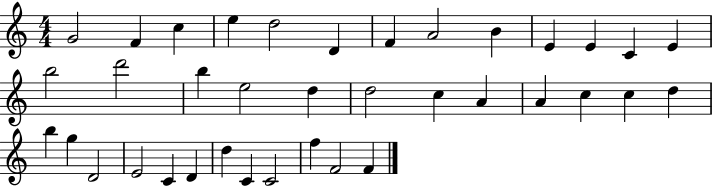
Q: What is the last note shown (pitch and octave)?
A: F4